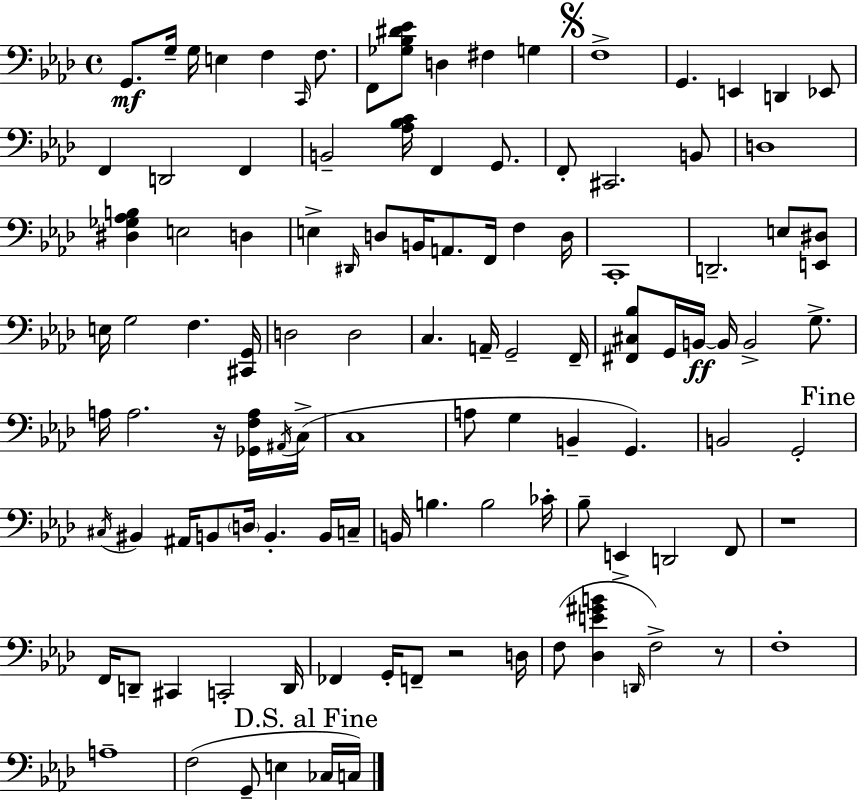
X:1
T:
M:C
L:1/8
K:Fm clef=bass
!mf!G,,3/2 !tenuto!G,/2 G,/2 =E,2 F,2 {C,,/2} F,3/2 | F,, [_G,B,^DE] =D,2 ^F,2 =G,2 !segno!| !accent!F,8 | G,,3 =E,,2 =D,,2 _E,, |
F,,2 =D,,4 F,,2 | !tenuto!=B,,4 [A,_B,C]/2 F,,2 G,,3/2 | .F,, ^C,,6 =B,, | =D,8 |
[^D,_G,A,=B,]2 =E,4 =D,2 | !accent!=E,2 {^D,,/2} =D, =B,,/2 =A,,3/2 F,,/2 F,2 =D,/2 | .C,,8 | !tenuto!=D,,6 =E, [=E,,^D,] |
=E,/2 G,4 F,3 [^C,,G,,]/2 | =D,4 =D,4 | C,3 !tenuto!=A,,/2 !tenuto!G,,4 !tenuto!F,,/2 | [^F,,^C,B,] G,,/2 !ff!=B,,/2- =B,,/2 !accent!=B,,4 !accent!G,3/2 |
=A,/2 =A,6 z/2 [_G,,F,=A,]/2 {/^A,,/2} (!accent!C,/2 | C,8 | =A, G,2 !tenuto!=B,,2 G,,3) | =B,,4 .G,,4 "^Fine"|
{/^C,/2} ^B,,2 ^A,,/2 =B,, =D,/2 .=B,,3 =B,,/2 !tenuto!=C,/2 | =B,,/2 =B,3 =B,4 ._C/2 | !tenuto!B, !accent!=E,,2 =D,,4 F,, | z8 |
F,,/2 !tenuto!=D,, ^C,,2 .=C,,4 =D,,/2 | _F,,2 .G,,/2 !tenuto!=F,, z4 =D,/2 | (F, [D,=E^G=B]2 {=D,,/2} !accent!F,4) z | .F,8 |
!tenuto!=A,8 | (F,4 !tenuto!G,, =E,2 _C,/2 =C,/2) "^D.S. al Fine"|]